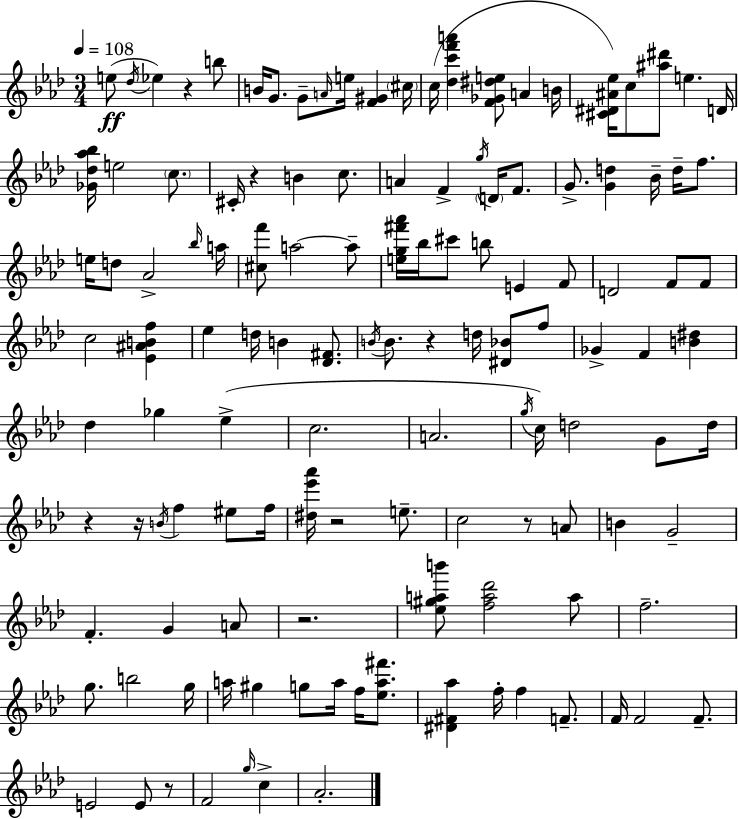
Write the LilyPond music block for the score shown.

{
  \clef treble
  \numericTimeSignature
  \time 3/4
  \key f \minor
  \tempo 4 = 108
  e''8(\ff \acciaccatura { des''16 } ees''4) r4 b''8 | b'16 g'8. g'8-- \grace { a'16 } e''16 <f' gis'>4 \parenthesize cis''16 | c''16( <des'' c''' f''' a'''>4 <f' ges' dis'' e''>8 a'4 b'16 | <cis' dis' ais' ees''>16) c''8 <ais'' dis'''>8 e''4. d'16 | \break <ges' des'' aes'' bes''>16 e''2 \parenthesize c''8. | cis'16-. r4 b'4 c''8. | a'4 f'4-> \acciaccatura { g''16 } \parenthesize d'16 f'8. | g'8.-> <g' d''>4 bes'16-- d''16-- f''8. | \break e''16 d''8 aes'2-> \grace { bes''16 } a''16 | <cis'' f'''>8 a''2~ a''8-- | <e'' g'' fis''' aes'''>16 bes''16 cis'''8 b''8 e'4 f'8 | d'2 f'8 f'8 | \break c''2 <ees' ais' b' f''>4 | ees''4 d''16 b'4 <des' fis'>8. | \acciaccatura { b'16 } b'8. r4 d''16 <dis' bes'>8 f''8 | ges'4-> f'4 <b' dis''>4 | \break des''4 ges''4 ees''4->( | c''2. | a'2. | \acciaccatura { g''16 } c''16) d''2 g'8 d''16 | \break r4 r16 \acciaccatura { b'16 } f''4 eis''8 f''16 | <dis'' ees''' aes'''>16 r2 e''8.-- | c''2 r8 a'8 | b'4 g'2-- | \break f'4.-. g'4 a'8 | r2. | <ees'' gis'' a'' b'''>8 <f'' a'' des'''>2 a''8 | f''2.-- | \break g''8. b''2 g''16 | a''16 gis''4 g''8 a''16 f''16 <ees'' a'' fis'''>8. | <dis' fis' aes''>4 f''16-. f''4 f'8.-- | f'16 f'2 f'8.-- | \break e'2 e'8 r8 | f'2 \grace { g''16 } c''4-> | aes'2.-. | \bar "|."
}